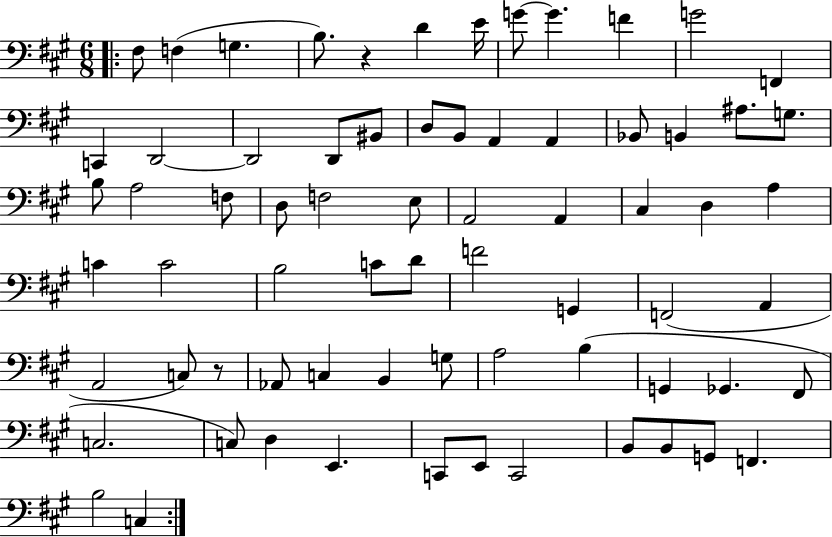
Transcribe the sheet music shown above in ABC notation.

X:1
T:
M:6/8
L:1/8
K:A clef=bass
|: F, (=F,2 =G,3 | B,3/2) z2 D2 E/2 | =G- =G3 =F2 | =G4 =F,,2 |
=C,,2 D,,4- | D,,4 D,, ^B,, | D, B,, A,,2 A,,2 | _B,, =B,,2 ^A,3/2 =G,3/2 |
B, A,4 =F, | D, =F,4 E, | A,,4 A,,2 | C,2 D,2 A,2 |
=C2 =C4 | B,4 =C D | =F4 =G,,2 | (=F,,4 A,,2 |
A,,4 =C,) z | _A,, =C,2 B,,2 =G, | A,4 (B,2 | =G,,2 _G,,3 F,, |
=C,6 | =C,) D,2 E,,3 | =C,, E,, =C,,4 | B,, B,, =G,, =F,,3 |
B,4 =C,2 :|